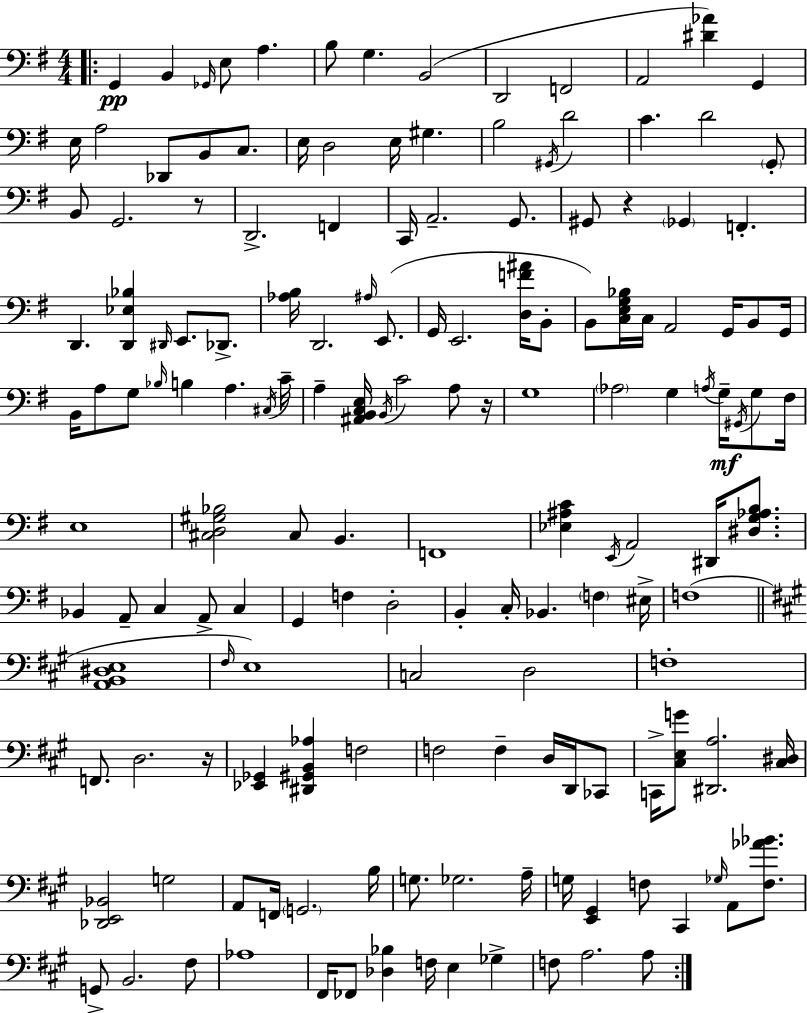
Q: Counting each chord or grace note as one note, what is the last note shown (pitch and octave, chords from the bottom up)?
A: A3